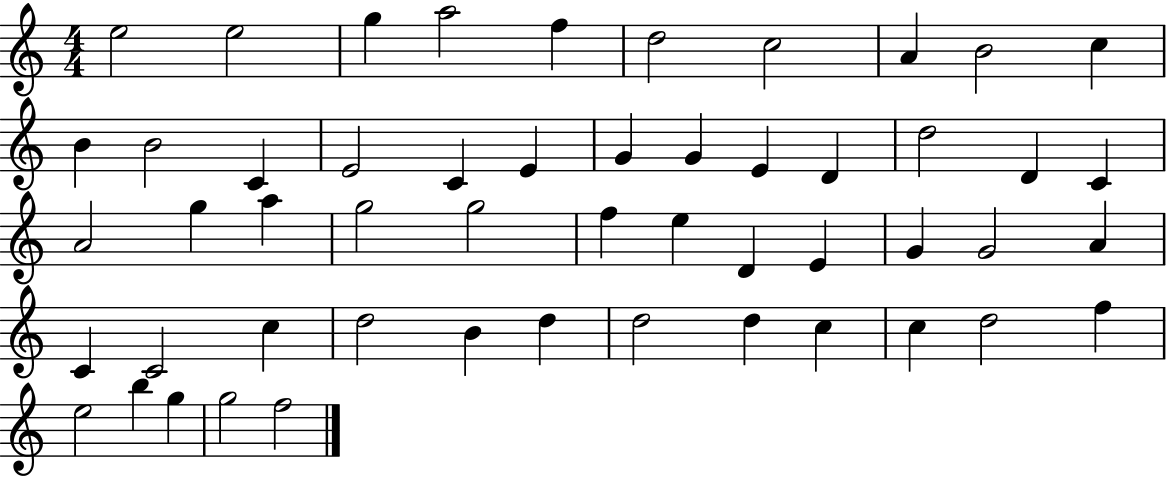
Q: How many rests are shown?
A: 0